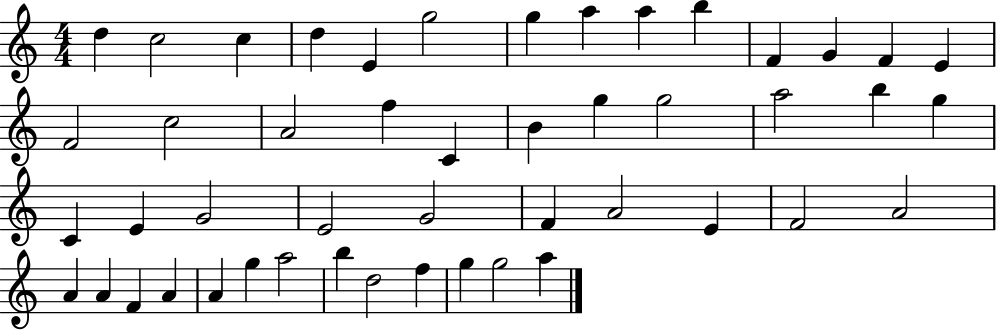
D5/q C5/h C5/q D5/q E4/q G5/h G5/q A5/q A5/q B5/q F4/q G4/q F4/q E4/q F4/h C5/h A4/h F5/q C4/q B4/q G5/q G5/h A5/h B5/q G5/q C4/q E4/q G4/h E4/h G4/h F4/q A4/h E4/q F4/h A4/h A4/q A4/q F4/q A4/q A4/q G5/q A5/h B5/q D5/h F5/q G5/q G5/h A5/q